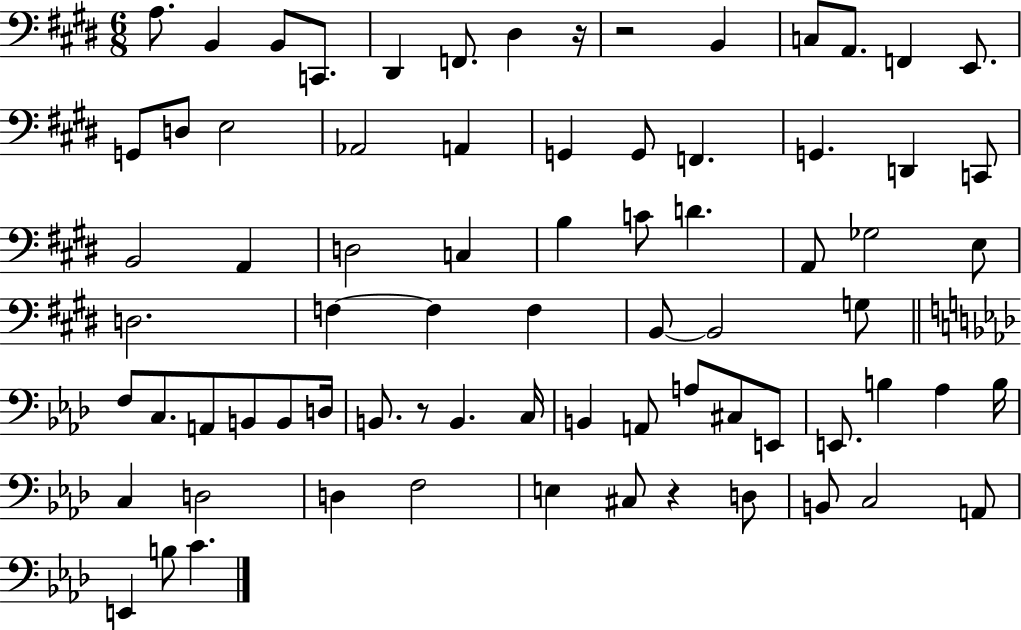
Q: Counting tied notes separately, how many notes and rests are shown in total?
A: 75